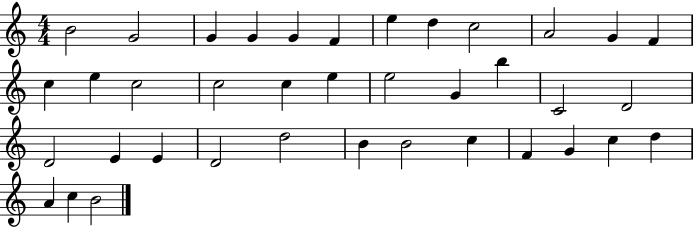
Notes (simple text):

B4/h G4/h G4/q G4/q G4/q F4/q E5/q D5/q C5/h A4/h G4/q F4/q C5/q E5/q C5/h C5/h C5/q E5/q E5/h G4/q B5/q C4/h D4/h D4/h E4/q E4/q D4/h D5/h B4/q B4/h C5/q F4/q G4/q C5/q D5/q A4/q C5/q B4/h